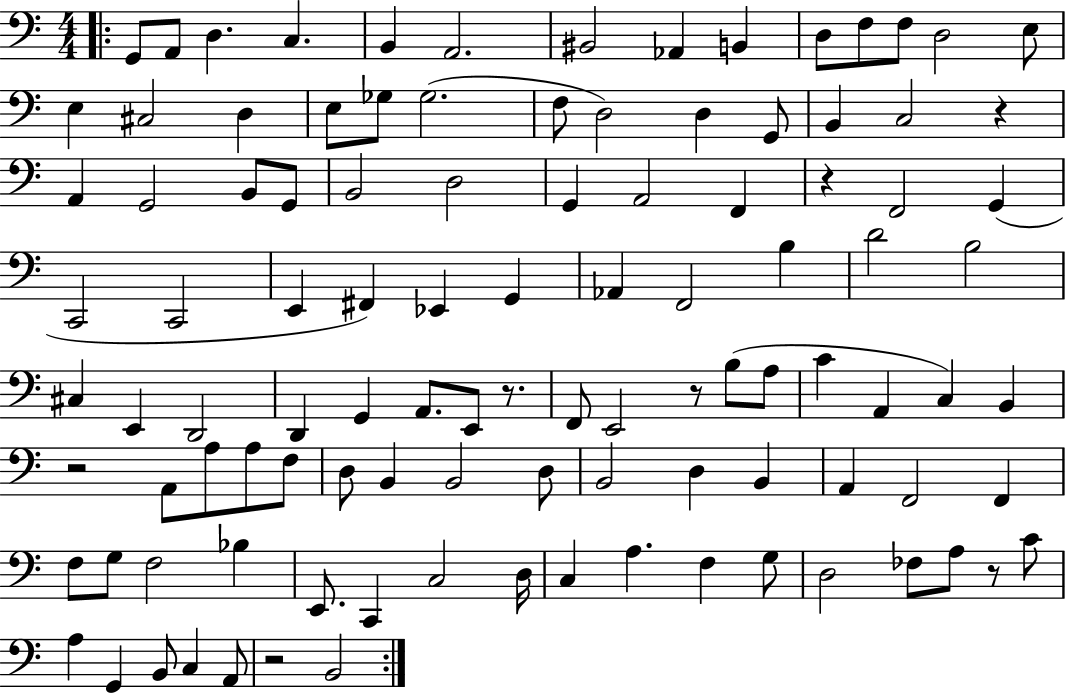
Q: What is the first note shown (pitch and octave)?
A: G2